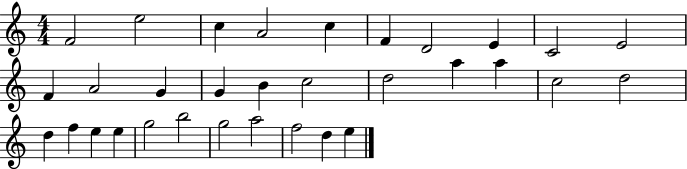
F4/h E5/h C5/q A4/h C5/q F4/q D4/h E4/q C4/h E4/h F4/q A4/h G4/q G4/q B4/q C5/h D5/h A5/q A5/q C5/h D5/h D5/q F5/q E5/q E5/q G5/h B5/h G5/h A5/h F5/h D5/q E5/q